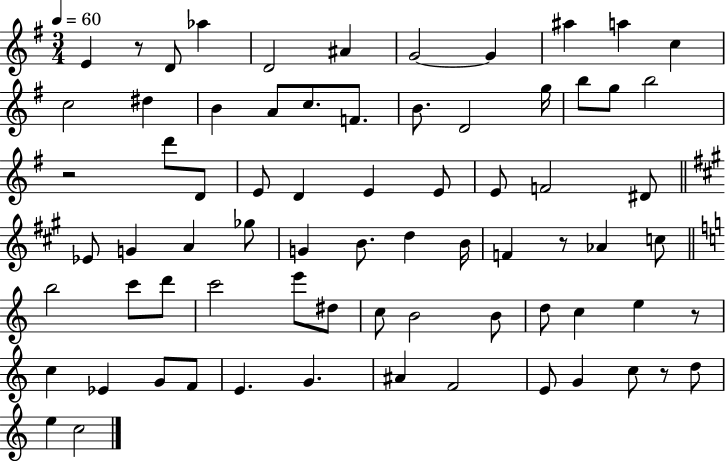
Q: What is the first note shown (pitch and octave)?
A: E4